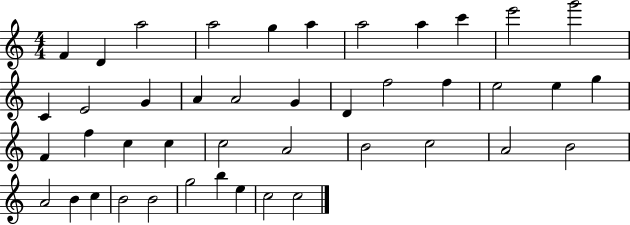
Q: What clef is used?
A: treble